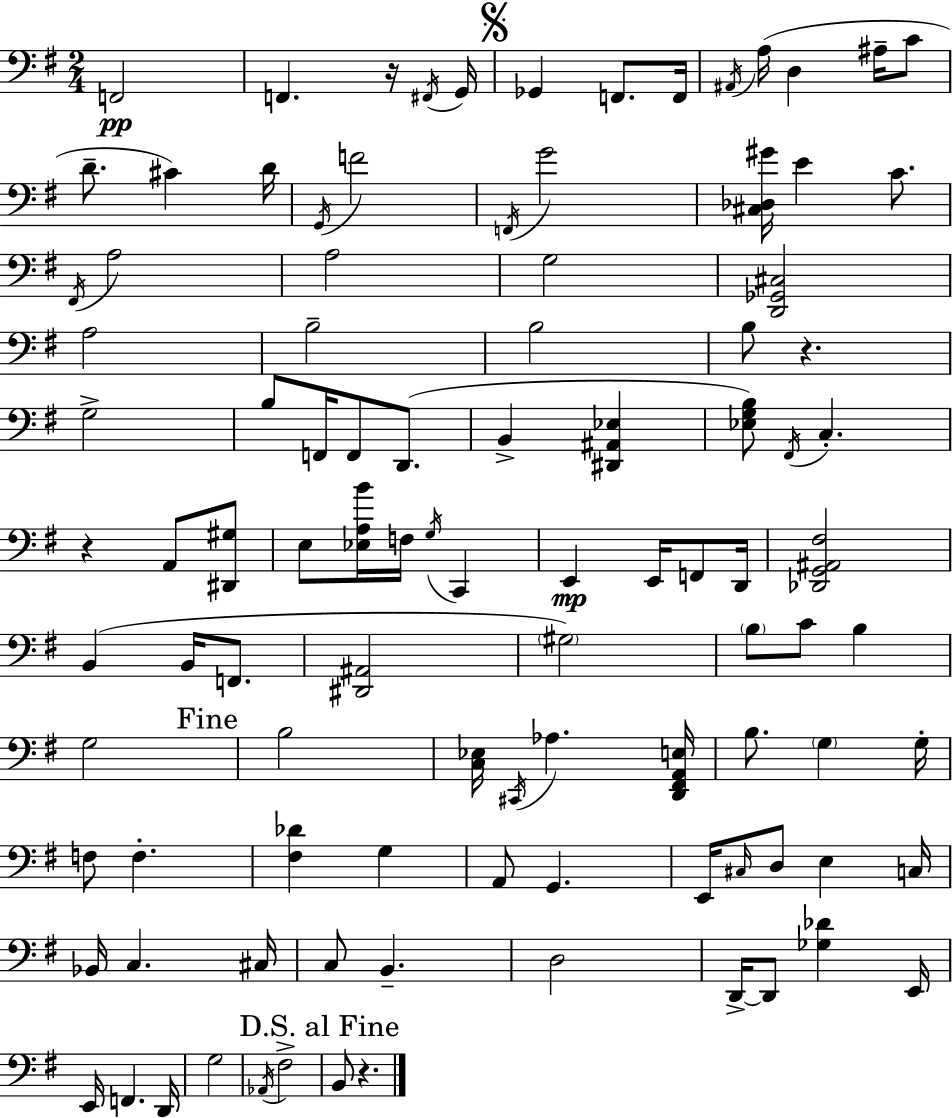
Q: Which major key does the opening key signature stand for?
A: G major